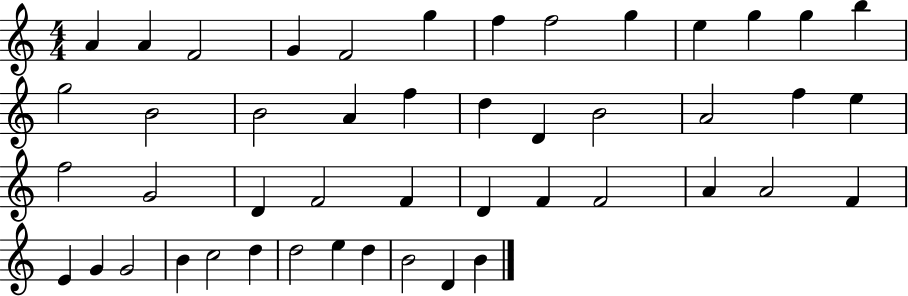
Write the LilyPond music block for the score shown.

{
  \clef treble
  \numericTimeSignature
  \time 4/4
  \key c \major
  a'4 a'4 f'2 | g'4 f'2 g''4 | f''4 f''2 g''4 | e''4 g''4 g''4 b''4 | \break g''2 b'2 | b'2 a'4 f''4 | d''4 d'4 b'2 | a'2 f''4 e''4 | \break f''2 g'2 | d'4 f'2 f'4 | d'4 f'4 f'2 | a'4 a'2 f'4 | \break e'4 g'4 g'2 | b'4 c''2 d''4 | d''2 e''4 d''4 | b'2 d'4 b'4 | \break \bar "|."
}